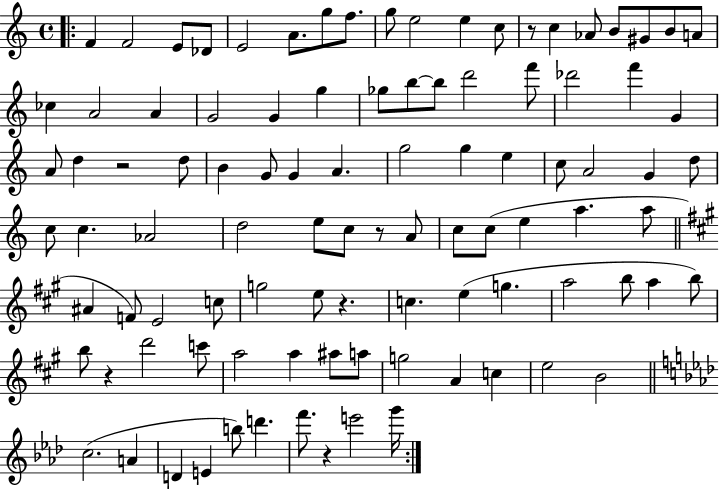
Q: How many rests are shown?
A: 6